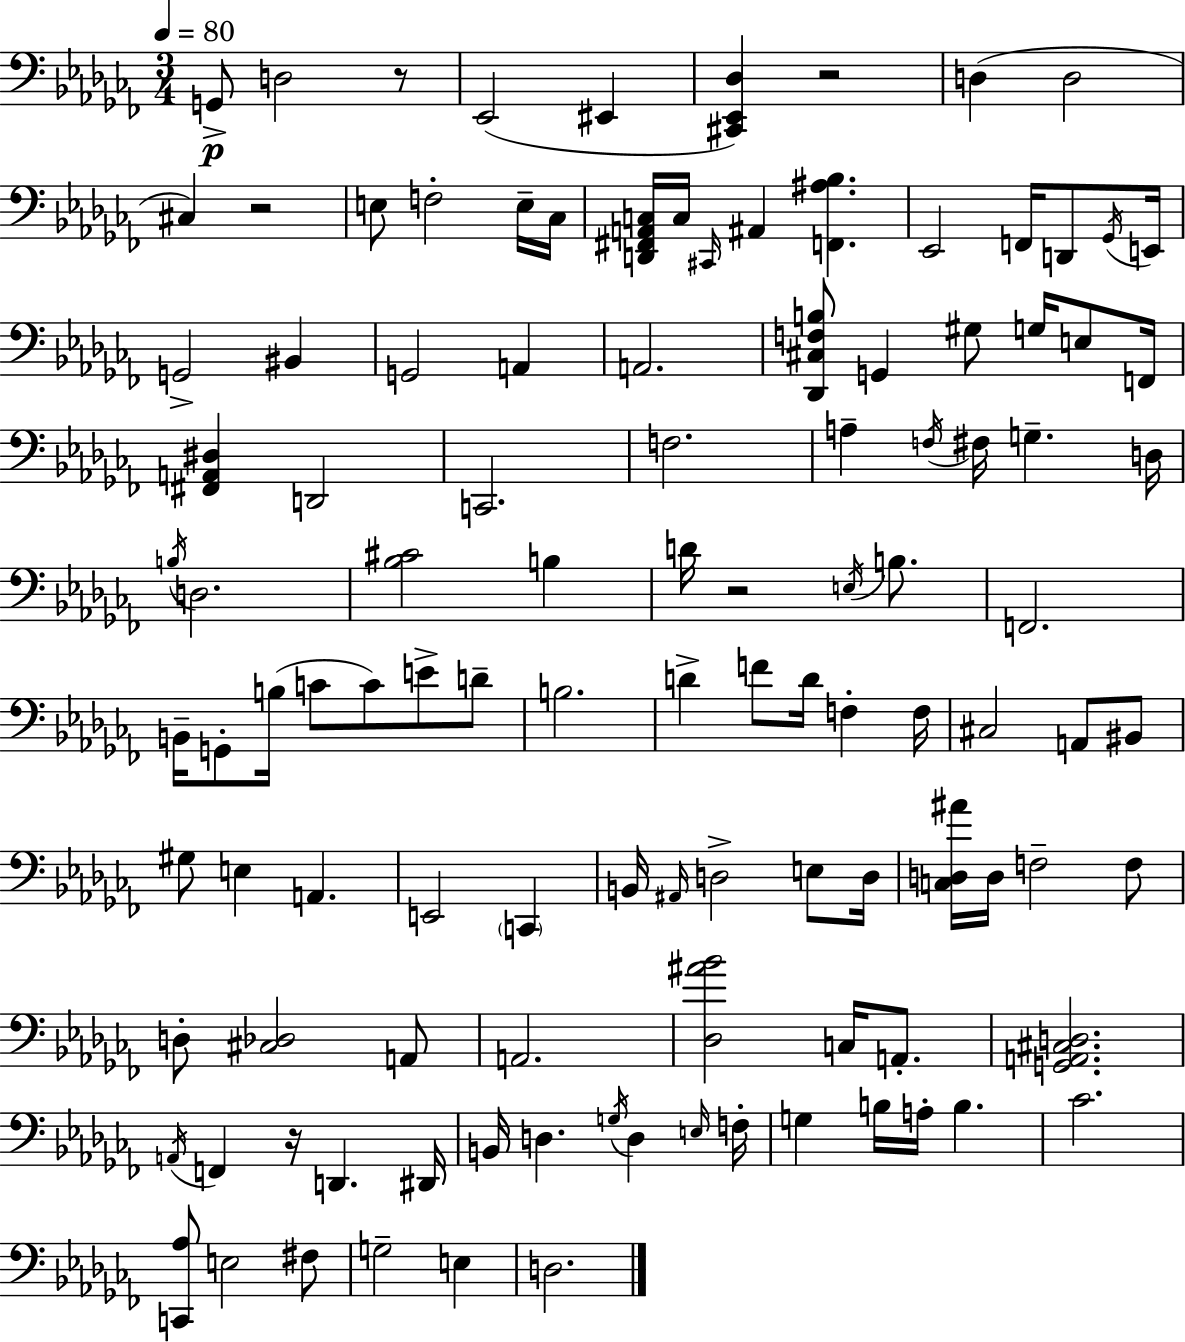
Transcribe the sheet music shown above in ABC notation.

X:1
T:
M:3/4
L:1/8
Q:1/4=80
K:Abm clef=bass
!p!!accent!=G,, =D,4 z | (E,,4 ^E,,2 | [^C,,E,,D,]2) z4 | (=D,2 =D,4 |
^C,2) z4 | =E, .=F,4 !tenuto!=E,/2 C,/2 | [=D,,^F,,=A,,=C,]/2 =C,/2 {^C,,/2} ^A,,2 [=F,,^A,B,]3 | E,,4 =F,,/2 =D,, {/G,,/2} =E,,/2 |
!accent!=G,,4 ^B,,2 | =G,,4 =A,,2 | =A,,6 | [D,,^C,=F,=B,] =G,,2 ^G, =G,/2 =E, =F,,/2 |
[^F,,=A,,^D,]2 =D,,4 | =C,,6 | =F,6 | !tenuto!=A,2 {/=F,/2} ^F,/2 !tenuto!=G,3 =D,/2 |
{/=B,/2} =D,6 | [B,^C]4 =B,2 | =D/2 z4 {/=E,/2} =B,3/2 | =F,,6 |
!tenuto!=B,,/2 .=G,, (=B,/2 =C =C) !accent!=E !tenuto!=D | =B,6 | !accent!=D2 =F =D/2 .=F,2 =F,/2 | ^C,4 =A,, ^B,, |
^G, =E,2 =A,,3 | =E,,4 =C,,2 | =B,,/2 {^A,,/2} !accent!=D,4 =E, =D,/2 | [=C,=D,^A]/2 =D,/2 !tenuto!=F,4 =F, |
.=D, [^C,_D,]4 =A,, | =A,,6 | [D,^AB]4 =C,/2 .=A,,3/2 | [=G,,=A,,^C,=D,]6 |
{/=A,,/2} =F,,2 z/2 =D,,3 ^D,,/2 | =B,,/2 =D,3 {/=G,/2} =D,2 {=E,/2} .=F,/2 | =G,2 =B,/2 .=A,/2 =B,3 | C6 |
[=C,,A,] =E,4 ^F, | !tenuto!=G,4 =E,2 | =D,6 |]